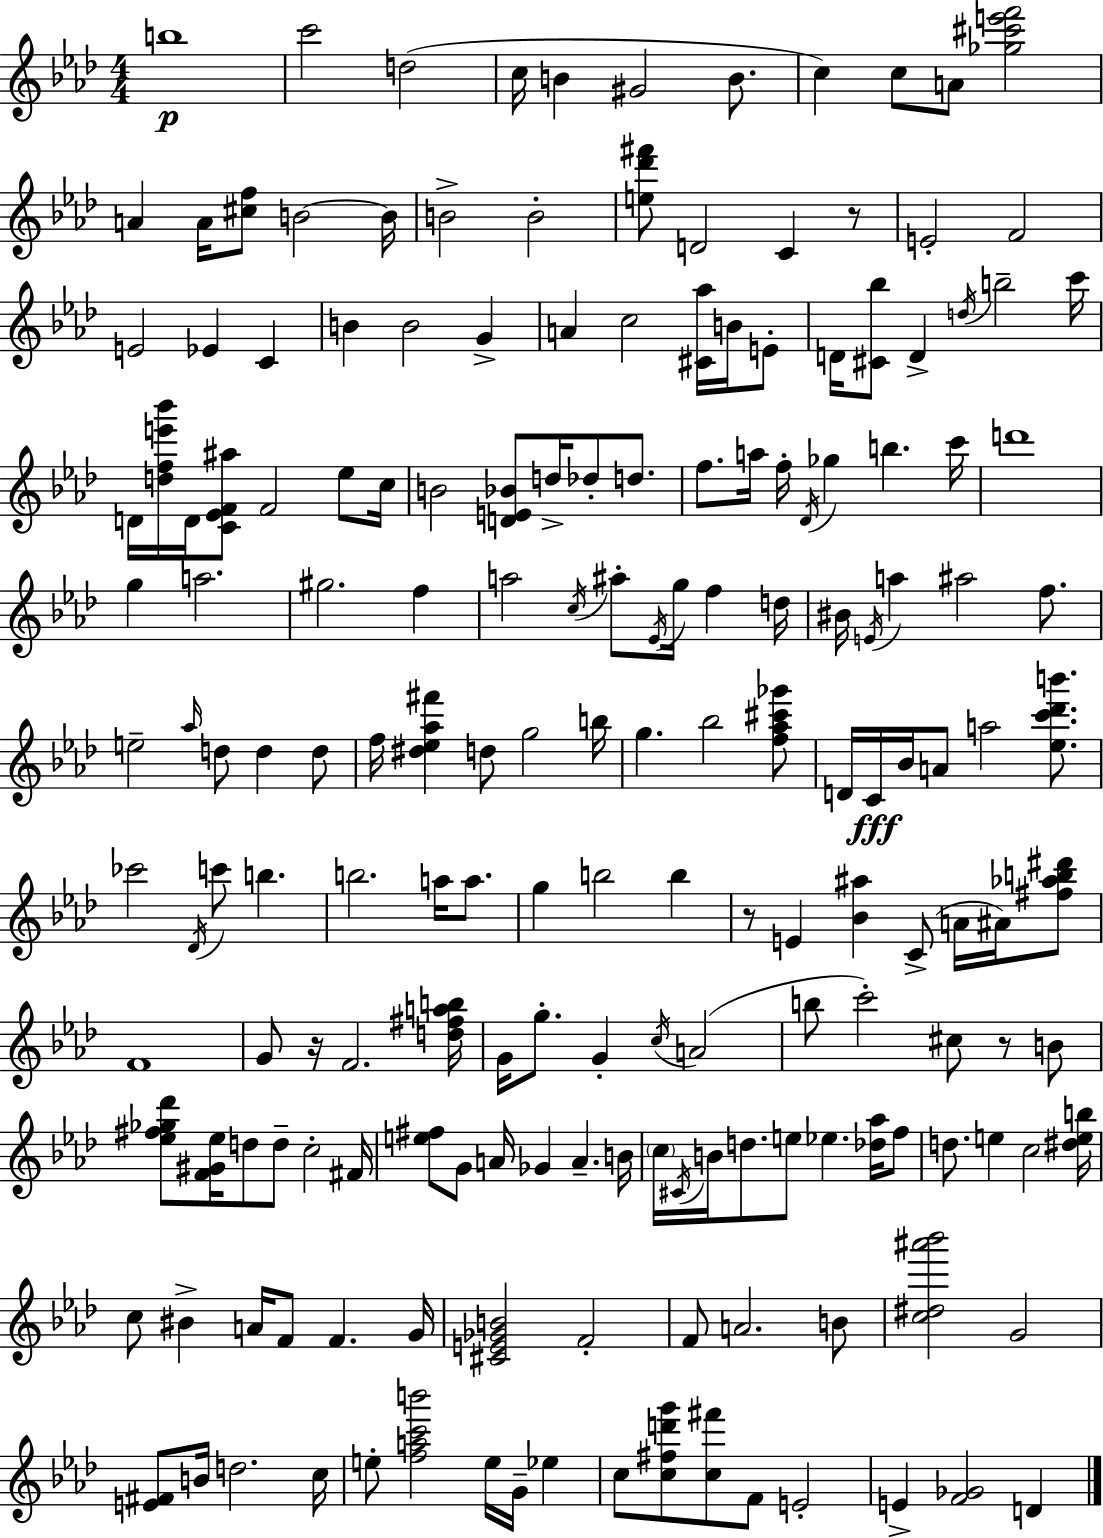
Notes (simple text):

B5/w C6/h D5/h C5/s B4/q G#4/h B4/e. C5/q C5/e A4/e [Gb5,C#6,E6,F6]/h A4/q A4/s [C#5,F5]/e B4/h B4/s B4/h B4/h [E5,Db6,F#6]/e D4/h C4/q R/e E4/h F4/h E4/h Eb4/q C4/q B4/q B4/h G4/q A4/q C5/h [C#4,Ab5]/s B4/s E4/e D4/s [C#4,Bb5]/e D4/q {D5/s} B5/h C6/s D4/s [D5,F5,E6,Bb6]/s D4/s [C4,Eb4,F4,A#5]/e F4/h Eb5/e C5/s B4/h [D4,E4,Bb4]/e D5/s Db5/e D5/e. F5/e. A5/s F5/s {Db4/s} Gb5/q B5/q. C6/s D6/w G5/q A5/h. G#5/h. F5/q A5/h {C5/s} A#5/e {Eb4/s} G5/s F5/q D5/s B#4/s {E4/s} A5/q A#5/h F5/e. E5/h {Ab5/s} D5/e D5/q D5/e F5/s [D#5,Eb5,Ab5,F#6]/q D5/e G5/h B5/s G5/q. Bb5/h [F5,Ab5,C#6,Gb6]/e D4/s C4/s Bb4/s A4/e A5/h [Eb5,C6,Db6,B6]/e. Cb6/h {Db4/s} C6/e B5/q. B5/h. A5/s A5/e. G5/q B5/h B5/q R/e E4/q [Bb4,A#5]/q C4/e A4/s A#4/s [F#5,Ab5,B5,D#6]/e F4/w G4/e R/s F4/h. [D5,F#5,A5,B5]/s G4/s G5/e. G4/q {C5/s} A4/h B5/e C6/h C#5/e R/e B4/e [Eb5,F#5,Gb5,Db6]/e [F4,G#4,Eb5]/s D5/e D5/e C5/h F#4/s [E5,F#5]/e G4/e A4/s Gb4/q A4/q. B4/s C5/s {C#4/s} B4/s D5/e. E5/e Eb5/q. [Db5,Ab5]/s F5/e D5/e. E5/q C5/h [D#5,E5,B5]/s C5/e B#4/q A4/s F4/e F4/q. G4/s [C#4,E4,Gb4,B4]/h F4/h F4/e A4/h. B4/e [C5,D#5,A#6,Bb6]/h G4/h [E4,F#4]/e B4/s D5/h. C5/s E5/e [F5,A5,C6,B6]/h E5/s G4/s Eb5/q C5/e [C5,F#5,D6,G6]/e [C5,F#6]/e F4/e E4/h E4/q [F4,Gb4]/h D4/q